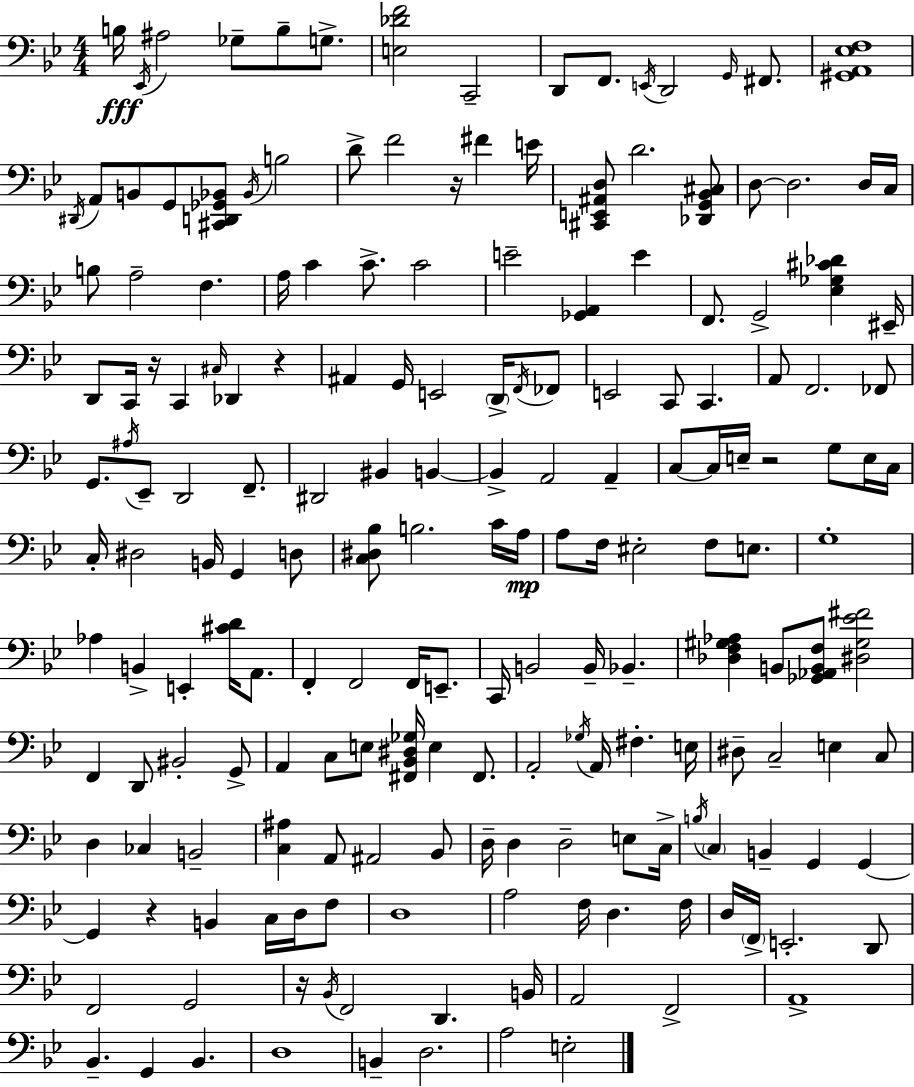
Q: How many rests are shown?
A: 6